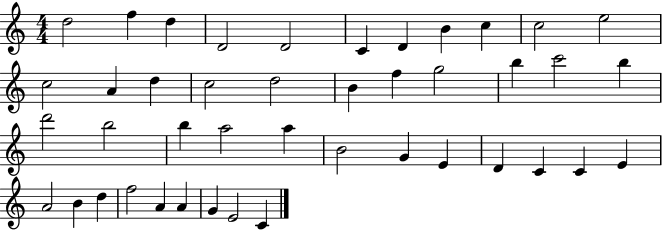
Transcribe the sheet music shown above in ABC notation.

X:1
T:
M:4/4
L:1/8
K:C
d4 f2 d2 | D4 D4 | C2 D2 B2 c2 | c4 e4 |
c4 A2 d2 | c4 d4 | B2 f2 g4 | b2 c'4 b2 |
d'4 b4 | b2 a4 a2 | B4 G2 E2 | D2 C2 C2 E2 |
A4 B2 d2 | f4 A2 A2 | G2 E4 C2 |]